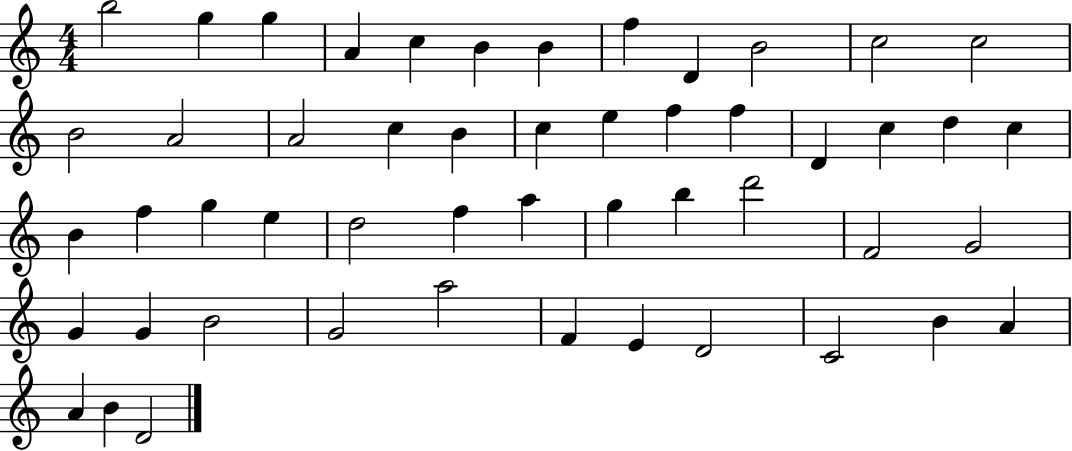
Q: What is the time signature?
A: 4/4